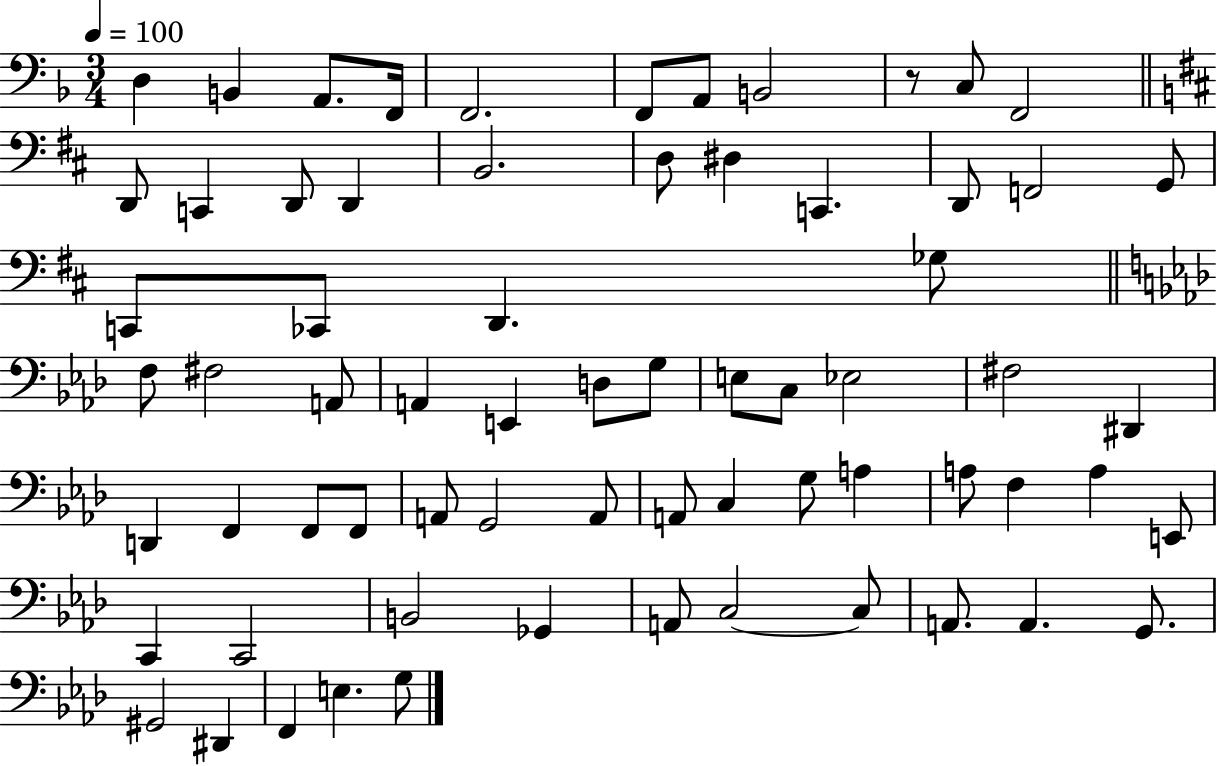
{
  \clef bass
  \numericTimeSignature
  \time 3/4
  \key f \major
  \tempo 4 = 100
  d4 b,4 a,8. f,16 | f,2. | f,8 a,8 b,2 | r8 c8 f,2 | \break \bar "||" \break \key d \major d,8 c,4 d,8 d,4 | b,2. | d8 dis4 c,4. | d,8 f,2 g,8 | \break c,8 ces,8 d,4. ges8 | \bar "||" \break \key aes \major f8 fis2 a,8 | a,4 e,4 d8 g8 | e8 c8 ees2 | fis2 dis,4 | \break d,4 f,4 f,8 f,8 | a,8 g,2 a,8 | a,8 c4 g8 a4 | a8 f4 a4 e,8 | \break c,4 c,2 | b,2 ges,4 | a,8 c2~ c8 | a,8. a,4. g,8. | \break gis,2 dis,4 | f,4 e4. g8 | \bar "|."
}